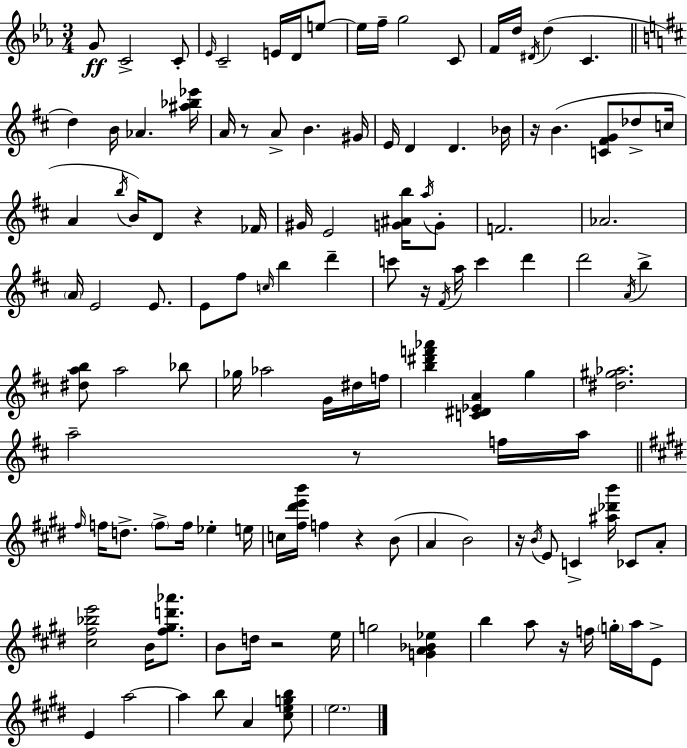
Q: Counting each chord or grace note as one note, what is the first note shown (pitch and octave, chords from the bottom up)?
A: G4